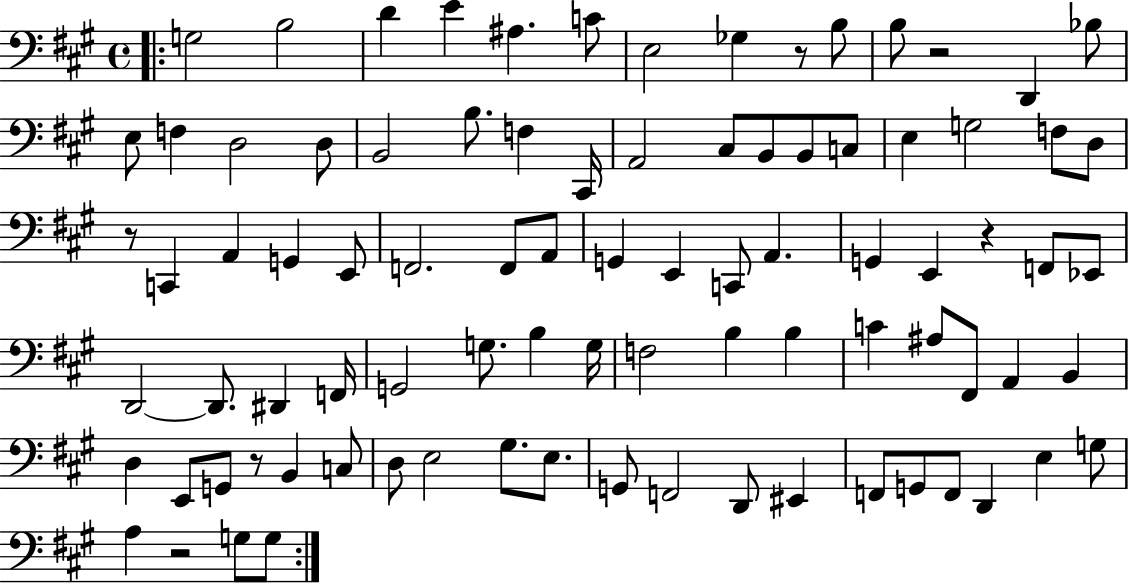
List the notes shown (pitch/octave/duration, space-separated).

G3/h B3/h D4/q E4/q A#3/q. C4/e E3/h Gb3/q R/e B3/e B3/e R/h D2/q Bb3/e E3/e F3/q D3/h D3/e B2/h B3/e. F3/q C#2/s A2/h C#3/e B2/e B2/e C3/e E3/q G3/h F3/e D3/e R/e C2/q A2/q G2/q E2/e F2/h. F2/e A2/e G2/q E2/q C2/e A2/q. G2/q E2/q R/q F2/e Eb2/e D2/h D2/e. D#2/q F2/s G2/h G3/e. B3/q G3/s F3/h B3/q B3/q C4/q A#3/e F#2/e A2/q B2/q D3/q E2/e G2/e R/e B2/q C3/e D3/e E3/h G#3/e. E3/e. G2/e F2/h D2/e E#2/q F2/e G2/e F2/e D2/q E3/q G3/e A3/q R/h G3/e G3/e